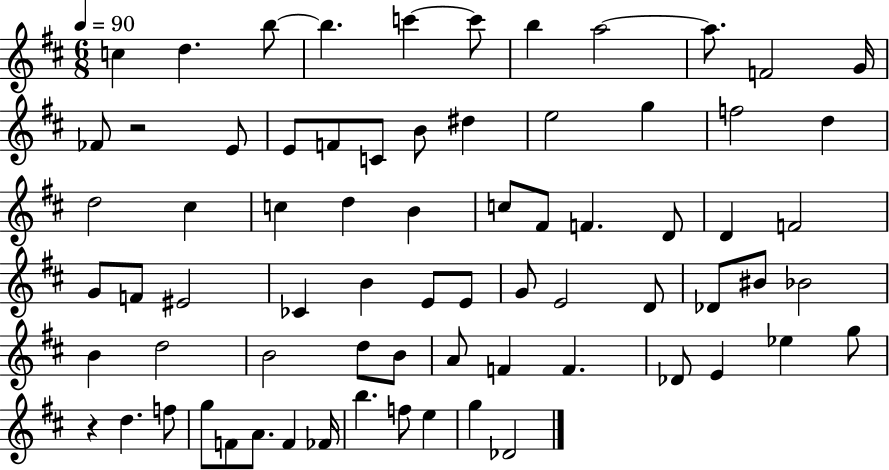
{
  \clef treble
  \numericTimeSignature
  \time 6/8
  \key d \major
  \tempo 4 = 90
  c''4 d''4. b''8~ | b''4. c'''4~ c'''8 | b''4 a''2~ | a''8. f'2 g'16 | \break fes'8 r2 e'8 | e'8 f'8 c'8 b'8 dis''4 | e''2 g''4 | f''2 d''4 | \break d''2 cis''4 | c''4 d''4 b'4 | c''8 fis'8 f'4. d'8 | d'4 f'2 | \break g'8 f'8 eis'2 | ces'4 b'4 e'8 e'8 | g'8 e'2 d'8 | des'8 bis'8 bes'2 | \break b'4 d''2 | b'2 d''8 b'8 | a'8 f'4 f'4. | des'8 e'4 ees''4 g''8 | \break r4 d''4. f''8 | g''8 f'8 a'8. f'4 fes'16 | b''4. f''8 e''4 | g''4 des'2 | \break \bar "|."
}